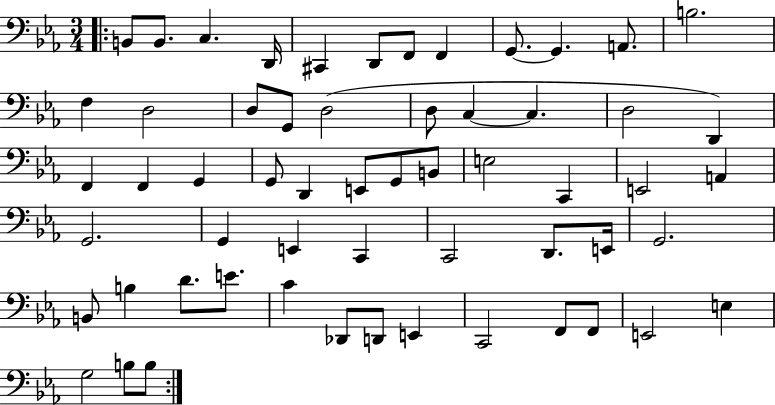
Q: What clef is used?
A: bass